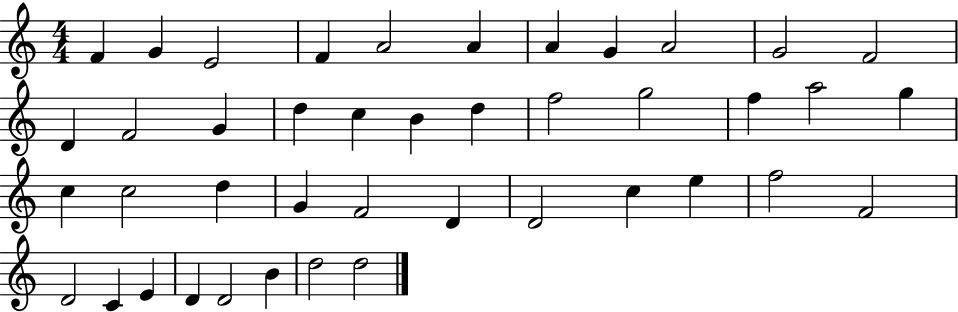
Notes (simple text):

F4/q G4/q E4/h F4/q A4/h A4/q A4/q G4/q A4/h G4/h F4/h D4/q F4/h G4/q D5/q C5/q B4/q D5/q F5/h G5/h F5/q A5/h G5/q C5/q C5/h D5/q G4/q F4/h D4/q D4/h C5/q E5/q F5/h F4/h D4/h C4/q E4/q D4/q D4/h B4/q D5/h D5/h